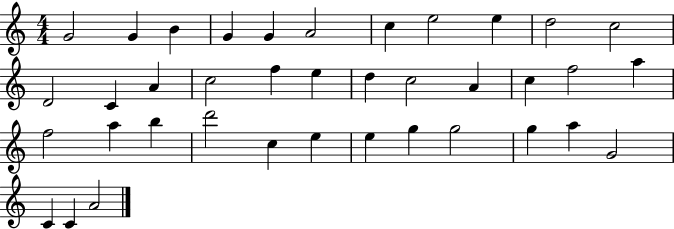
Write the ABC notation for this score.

X:1
T:
M:4/4
L:1/8
K:C
G4 G2 B2 | G2 G2 A4 | c2 e4 e2 | d4 c4 |
D4 C2 A2 | c4 f2 e2 | d2 c4 A2 | c2 f4 a2 |
f4 a2 b2 | d'4 c2 e2 | e2 g2 g4 | g2 a2 G4 |
C2 C2 A4 |]